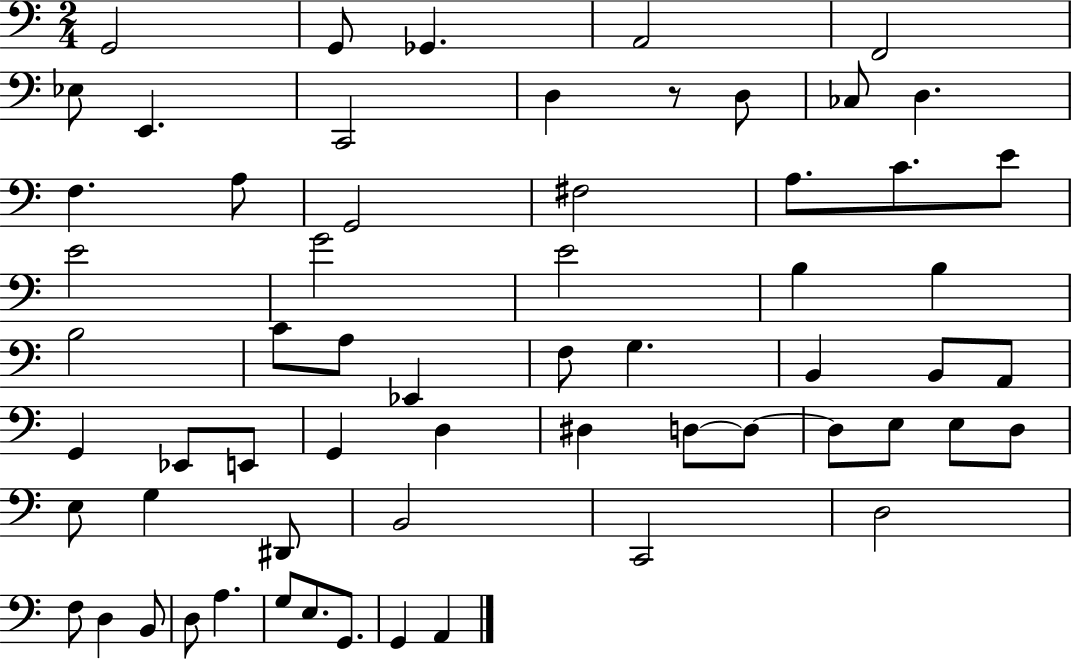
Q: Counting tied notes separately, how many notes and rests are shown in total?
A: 62